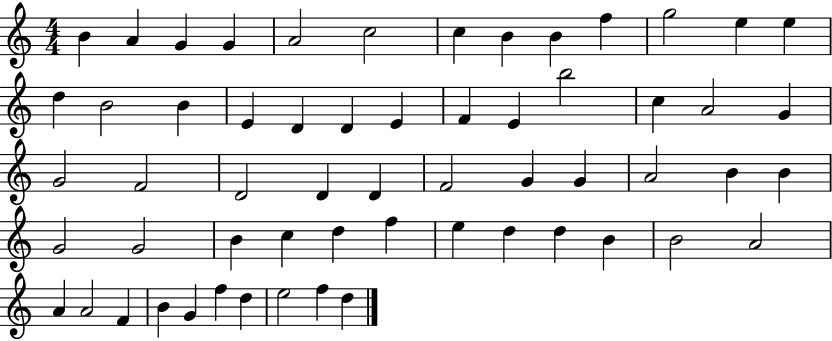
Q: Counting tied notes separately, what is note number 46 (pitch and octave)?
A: D5